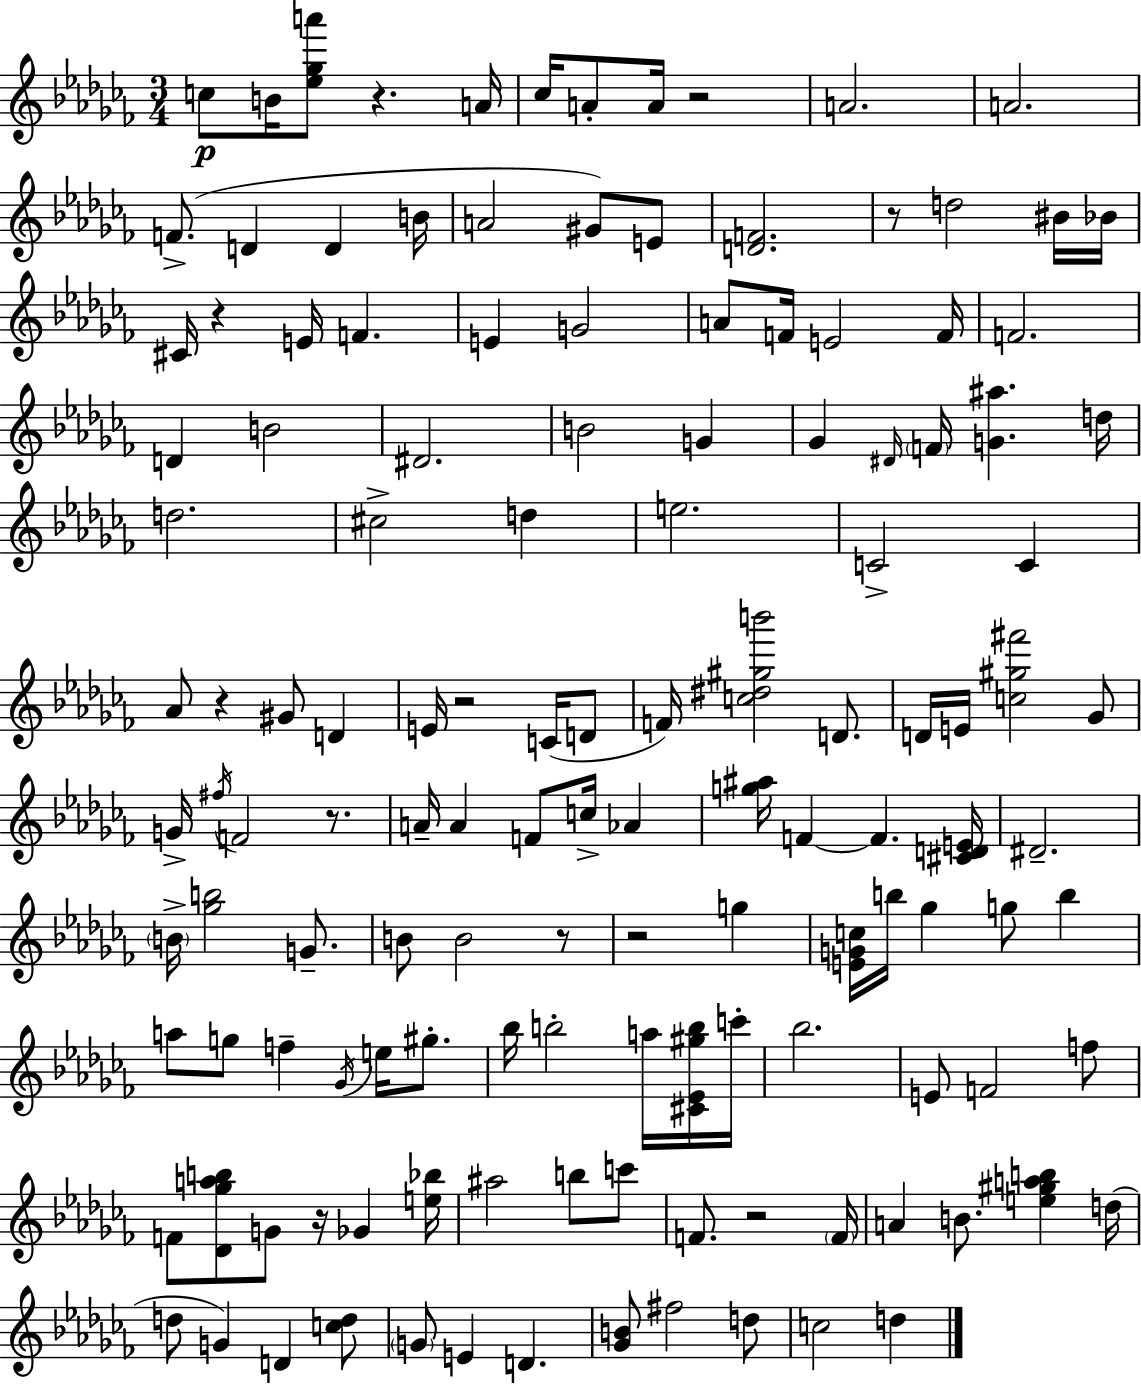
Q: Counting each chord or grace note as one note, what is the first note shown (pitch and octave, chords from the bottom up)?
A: C5